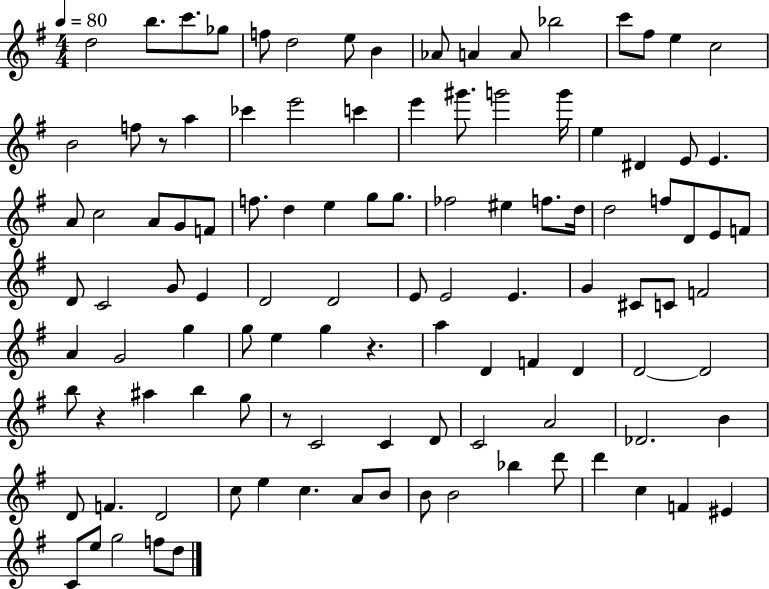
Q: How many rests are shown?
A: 4